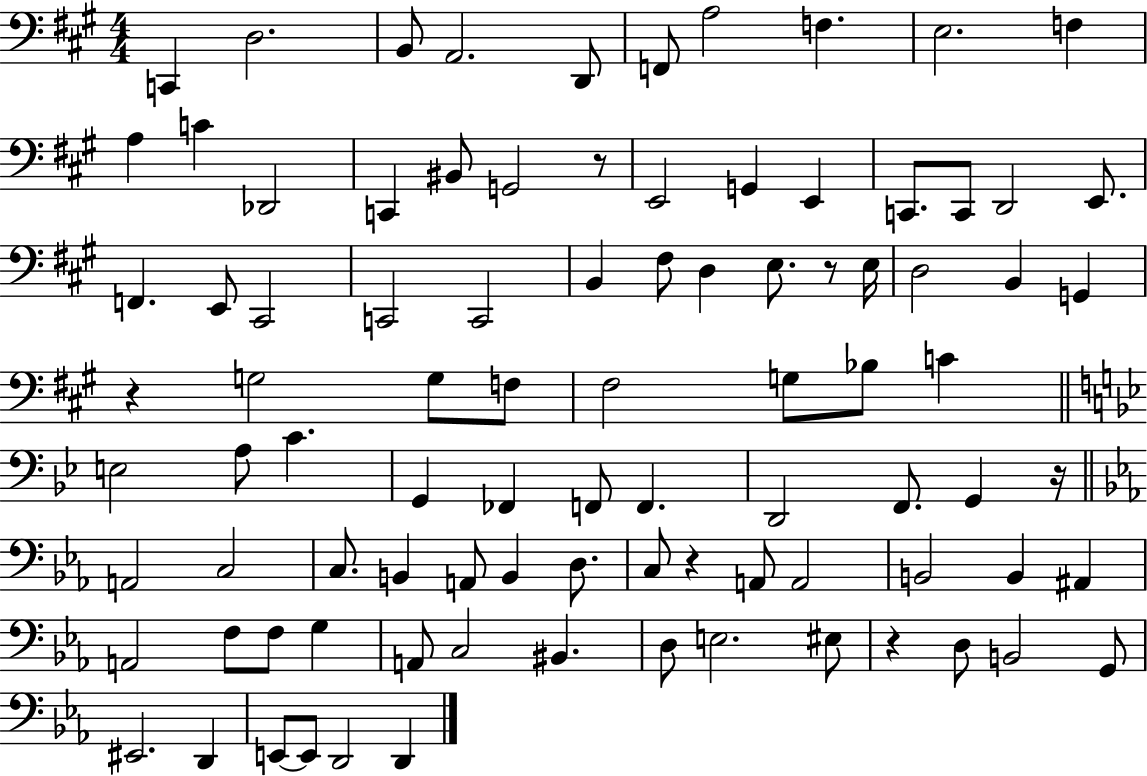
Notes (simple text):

C2/q D3/h. B2/e A2/h. D2/e F2/e A3/h F3/q. E3/h. F3/q A3/q C4/q Db2/h C2/q B#2/e G2/h R/e E2/h G2/q E2/q C2/e. C2/e D2/h E2/e. F2/q. E2/e C#2/h C2/h C2/h B2/q F#3/e D3/q E3/e. R/e E3/s D3/h B2/q G2/q R/q G3/h G3/e F3/e F#3/h G3/e Bb3/e C4/q E3/h A3/e C4/q. G2/q Fb2/q F2/e F2/q. D2/h F2/e. G2/q R/s A2/h C3/h C3/e. B2/q A2/e B2/q D3/e. C3/e R/q A2/e A2/h B2/h B2/q A#2/q A2/h F3/e F3/e G3/q A2/e C3/h B#2/q. D3/e E3/h. E#3/e R/q D3/e B2/h G2/e E#2/h. D2/q E2/e E2/e D2/h D2/q